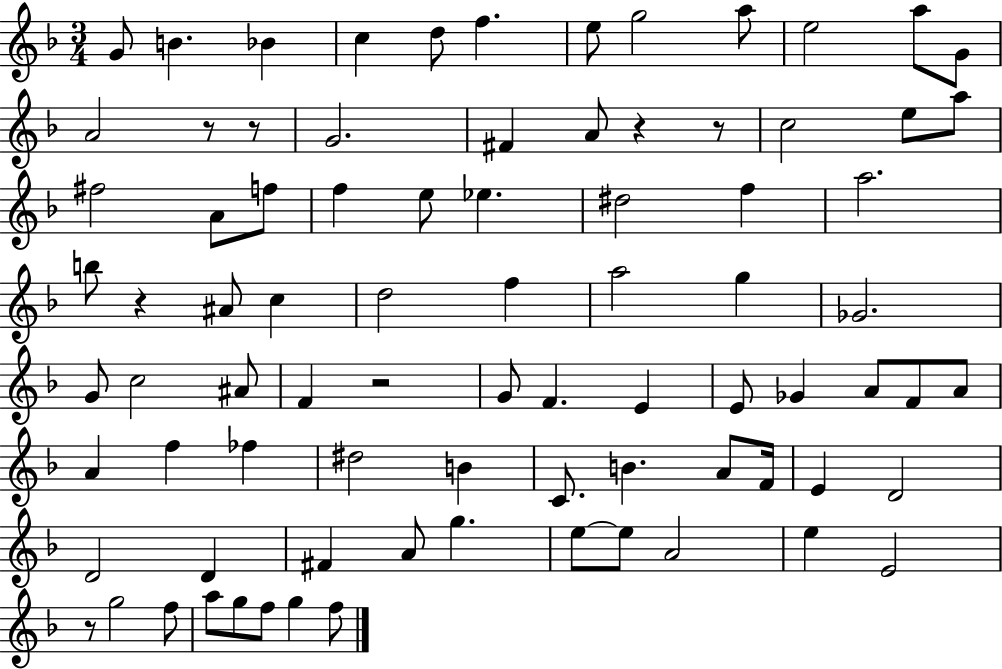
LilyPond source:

{
  \clef treble
  \numericTimeSignature
  \time 3/4
  \key f \major
  g'8 b'4. bes'4 | c''4 d''8 f''4. | e''8 g''2 a''8 | e''2 a''8 g'8 | \break a'2 r8 r8 | g'2. | fis'4 a'8 r4 r8 | c''2 e''8 a''8 | \break fis''2 a'8 f''8 | f''4 e''8 ees''4. | dis''2 f''4 | a''2. | \break b''8 r4 ais'8 c''4 | d''2 f''4 | a''2 g''4 | ges'2. | \break g'8 c''2 ais'8 | f'4 r2 | g'8 f'4. e'4 | e'8 ges'4 a'8 f'8 a'8 | \break a'4 f''4 fes''4 | dis''2 b'4 | c'8. b'4. a'8 f'16 | e'4 d'2 | \break d'2 d'4 | fis'4 a'8 g''4. | e''8~ e''8 a'2 | e''4 e'2 | \break r8 g''2 f''8 | a''8 g''8 f''8 g''4 f''8 | \bar "|."
}